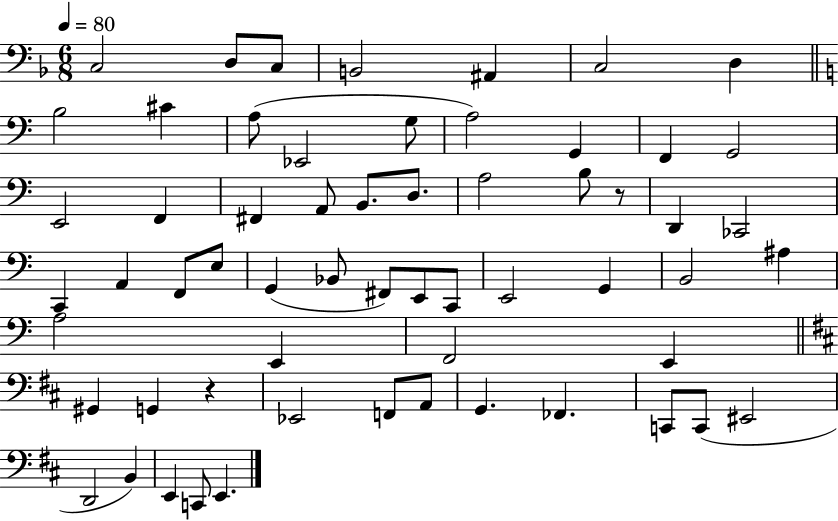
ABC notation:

X:1
T:
M:6/8
L:1/8
Q:1/4=80
K:F clef=bass
C,4 D, C, | =B,,4 ^A,,2 | C,4 D,2 ||
K:Am clef=bass
B,4 ^C2 | (A, _E,,4 G, | A,4) G,,2 | F,,2 G,,4 |
E,,4 F,,2 | ^F,,2 A,, B,,3/2 D,3/2 | A,4 B, z | D,,2 _C,,4 |
C,,2 A,,2 F,, E, | (G,,2 _B,, ^F,,) E,, C,, | E,,4 G,,2 | B,,4 ^A,2 |
A,4 E,,2 | F,,4 E,,2 ||
K:D clef=bass
^G,,2 =G,,2 z2 | _E,,4 =F,, A,, | G,,3 _F,,3 | =C,, (=C,, ^E,,4 |
D,,4 B,,2) | E,,2 =C,, E,,3 |]